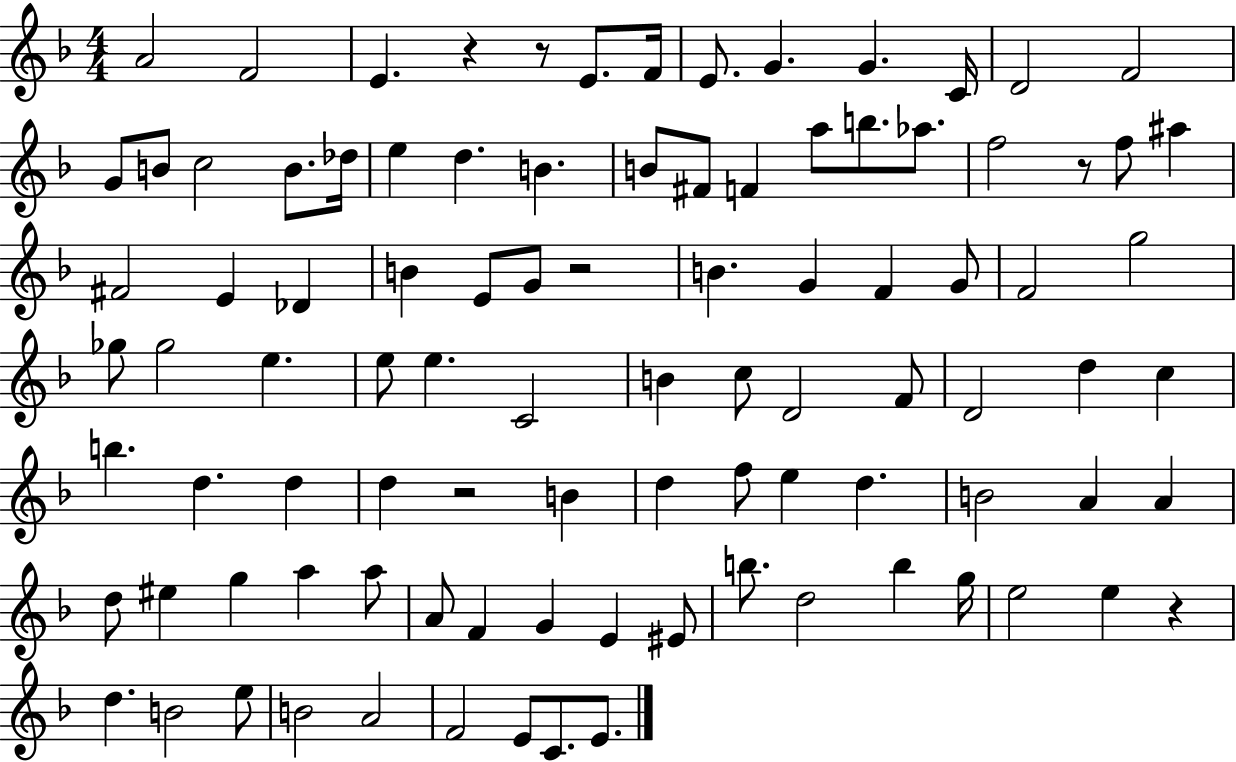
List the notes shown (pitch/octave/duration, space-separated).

A4/h F4/h E4/q. R/q R/e E4/e. F4/s E4/e. G4/q. G4/q. C4/s D4/h F4/h G4/e B4/e C5/h B4/e. Db5/s E5/q D5/q. B4/q. B4/e F#4/e F4/q A5/e B5/e. Ab5/e. F5/h R/e F5/e A#5/q F#4/h E4/q Db4/q B4/q E4/e G4/e R/h B4/q. G4/q F4/q G4/e F4/h G5/h Gb5/e Gb5/h E5/q. E5/e E5/q. C4/h B4/q C5/e D4/h F4/e D4/h D5/q C5/q B5/q. D5/q. D5/q D5/q R/h B4/q D5/q F5/e E5/q D5/q. B4/h A4/q A4/q D5/e E#5/q G5/q A5/q A5/e A4/e F4/q G4/q E4/q E#4/e B5/e. D5/h B5/q G5/s E5/h E5/q R/q D5/q. B4/h E5/e B4/h A4/h F4/h E4/e C4/e. E4/e.